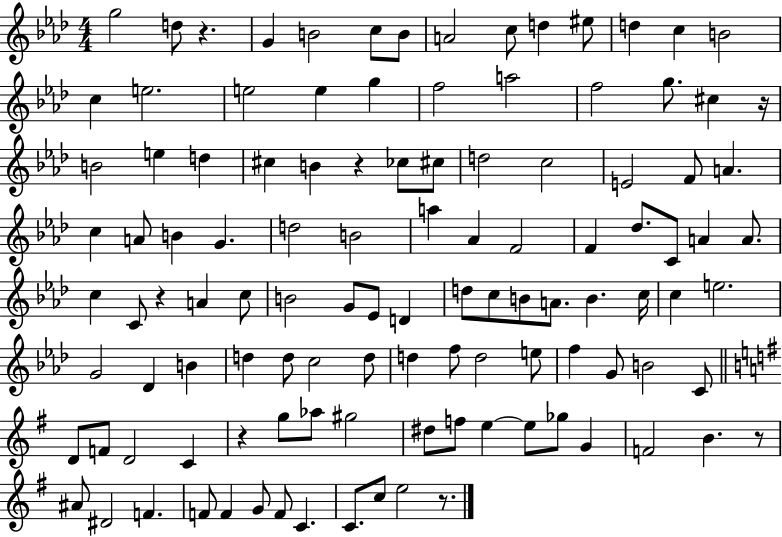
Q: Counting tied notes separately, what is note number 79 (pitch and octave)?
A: B4